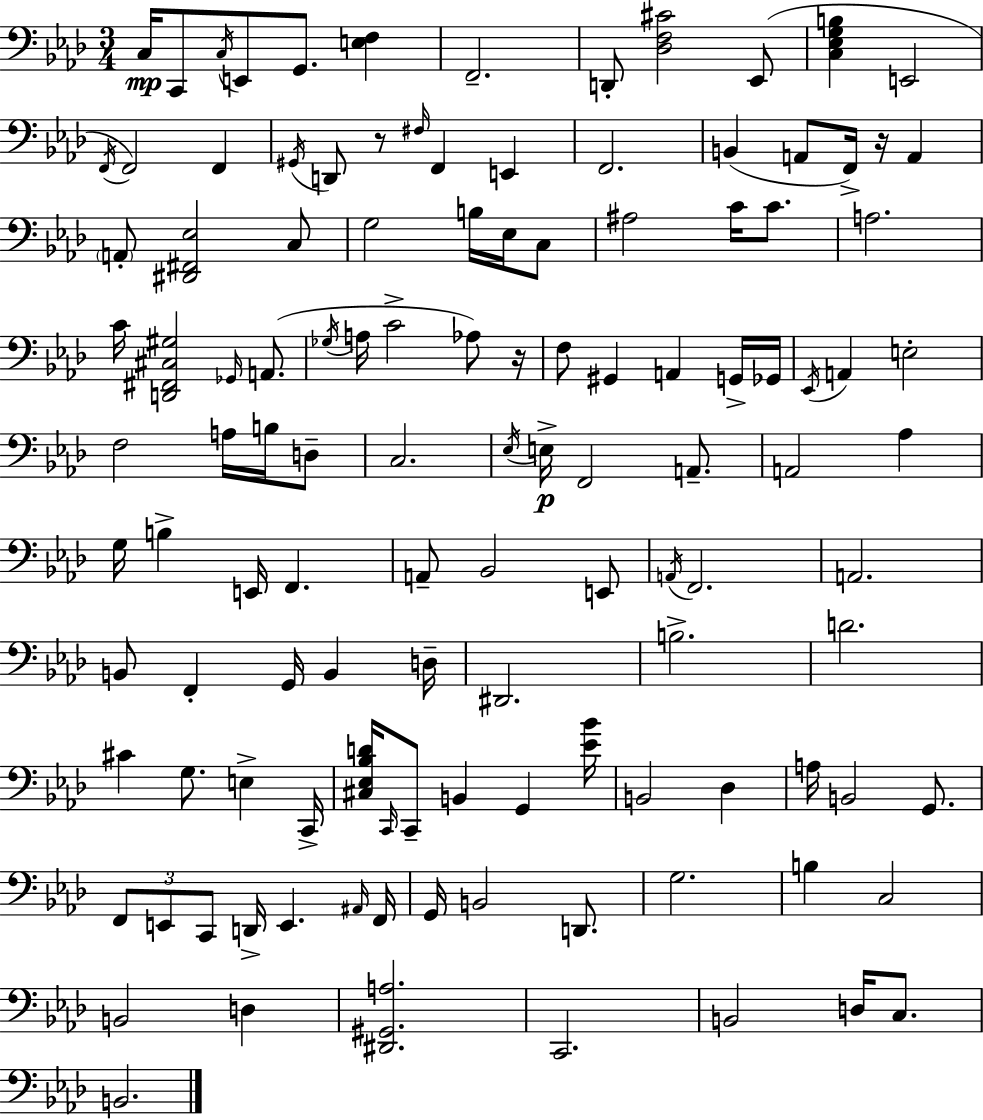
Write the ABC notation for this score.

X:1
T:
M:3/4
L:1/8
K:Fm clef=bass
!mp!C,/2 C,, {/C,/2} =E,, G,,3/2 [=E,F,]2 | !tenuto!F,,6 | .=D,, [_D,F,^C]4 (E,, | [C,E,G,=B,]2 =E,,4 |
{/F,,/2} F,,4) F,,2 | {/^G,,/2} =D,, z {^F,/2} =F,,2 =E,,2 | F,,6 | (=B,,2 =A,, !accent!F,,/2) z/2 =A,,2 |
.=A,, [^D,,^F,,E,]4 C, | G,4 =B,/2 E,/2 C, | ^A,4 C/2 C3/2 | =A,6 |
C/2 [=D,,^F,,^C,^G,]4 {_G,,/2} (=A,,3/2 | {/_G,/2} =A,/2 !accent!C4 _A,) z/2 | F, ^G,,2 =A,,2 !accent!=G,,/2 _G,,/2 | {/E,,/2} =A,,2 .=E,4 |
F,4 =A,/2 =B,/2 !tenuto!=D, | C,6 | {/E,/2} !p!!accent!=E,/2 F,,4 !tenuto!=A,,3/2 | =A,,4 _A,2 |
G,/2 !accent!=B,2 =E,,/2 F,,3 | !tenuto!=A,, B,,4 =E,, | {/=A,,/2} F,,6 | =A,,6 |
=B,, .F,,2 G,,/2 =B,,2 !tenuto!=D,/2 | ^D,,6 | !accent!=B,6 | =D6 |
^C2 G,3/2 !accent!=E,2 !accent!=C,,/2 | [^C,E,B,=D]/2 {=C,,/2} !tenuto!=C,, =B,,2 G,,2 [E_B]/2 | =B,,4 D,2 | =A,/2 =B,,4 G,,3/2 |
(3F,, =E,, C,, !accent!=D,,/2 =E,,3 {^A,,/2} F,,/2 | G,,/2 =B,,4 =D,,3/2 | G,6 | =B,2 C,4 |
=B,,4 =D,2 | [^D,,^G,,=A,]6 | C,,6 | =B,,4 =D,/2 C,3/2 |
=B,,6 |]